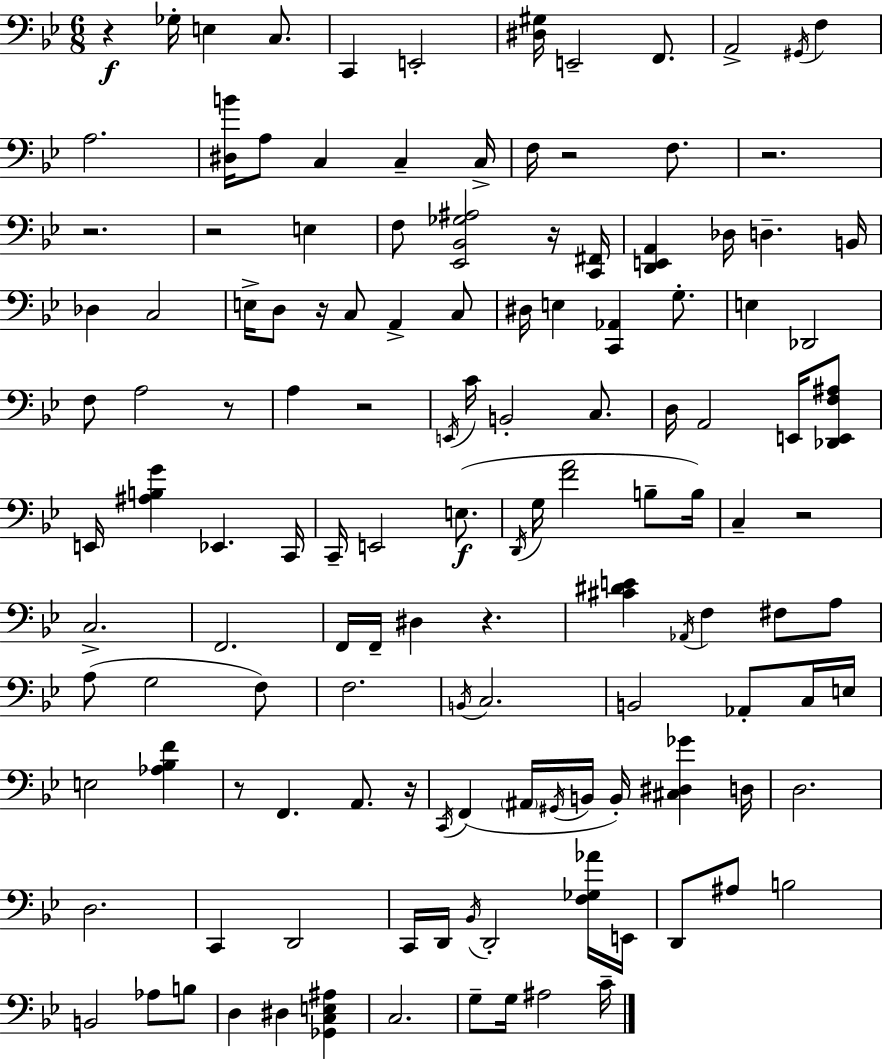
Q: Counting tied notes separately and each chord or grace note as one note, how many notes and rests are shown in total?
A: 133